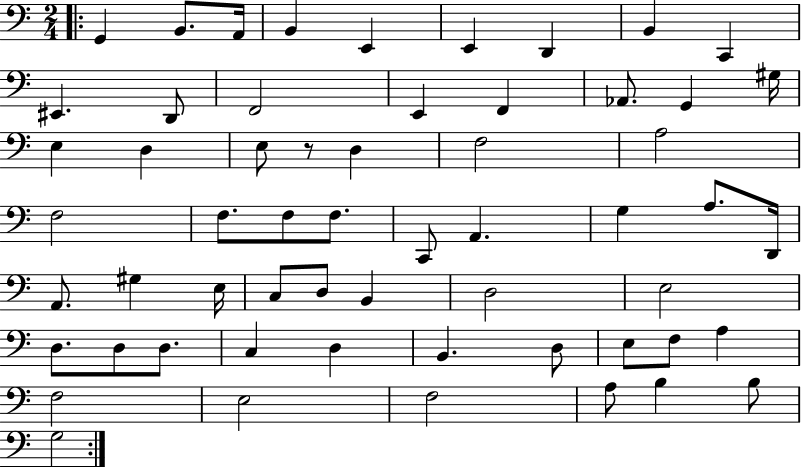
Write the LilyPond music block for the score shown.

{
  \clef bass
  \numericTimeSignature
  \time 2/4
  \key c \major
  \repeat volta 2 { \bar ".|:" g,4 b,8. a,16 | b,4 e,4 | e,4 d,4 | b,4 c,4 | \break eis,4. d,8 | f,2 | e,4 f,4 | aes,8. g,4 gis16 | \break e4 d4 | e8 r8 d4 | f2 | a2 | \break f2 | f8. f8 f8. | c,8 a,4. | g4 a8. d,16 | \break a,8. gis4 e16 | c8 d8 b,4 | d2 | e2 | \break d8. d8 d8. | c4 d4 | b,4. d8 | e8 f8 a4 | \break f2 | e2 | f2 | a8 b4 b8 | \break g2 | }
}